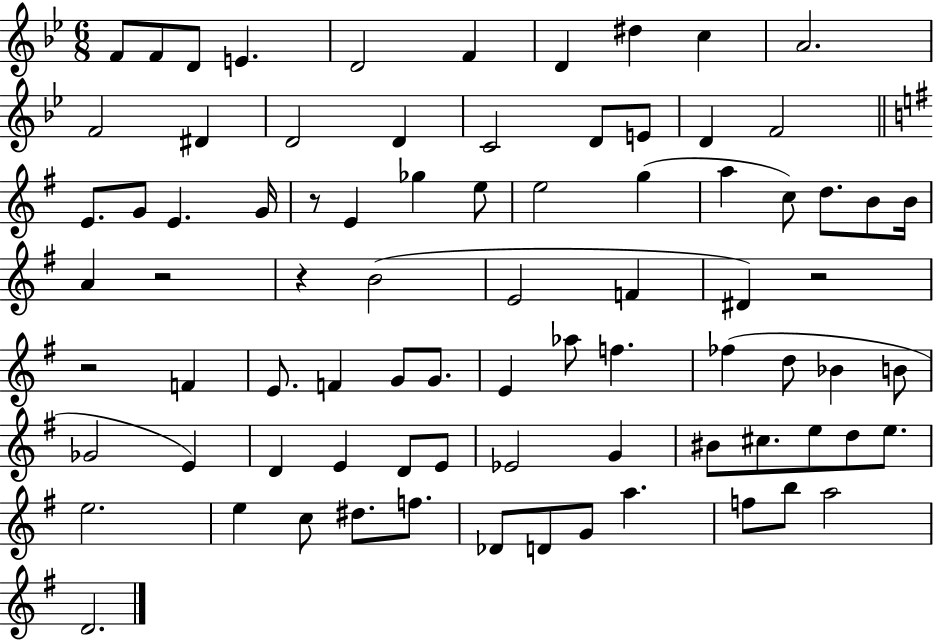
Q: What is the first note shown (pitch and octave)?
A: F4